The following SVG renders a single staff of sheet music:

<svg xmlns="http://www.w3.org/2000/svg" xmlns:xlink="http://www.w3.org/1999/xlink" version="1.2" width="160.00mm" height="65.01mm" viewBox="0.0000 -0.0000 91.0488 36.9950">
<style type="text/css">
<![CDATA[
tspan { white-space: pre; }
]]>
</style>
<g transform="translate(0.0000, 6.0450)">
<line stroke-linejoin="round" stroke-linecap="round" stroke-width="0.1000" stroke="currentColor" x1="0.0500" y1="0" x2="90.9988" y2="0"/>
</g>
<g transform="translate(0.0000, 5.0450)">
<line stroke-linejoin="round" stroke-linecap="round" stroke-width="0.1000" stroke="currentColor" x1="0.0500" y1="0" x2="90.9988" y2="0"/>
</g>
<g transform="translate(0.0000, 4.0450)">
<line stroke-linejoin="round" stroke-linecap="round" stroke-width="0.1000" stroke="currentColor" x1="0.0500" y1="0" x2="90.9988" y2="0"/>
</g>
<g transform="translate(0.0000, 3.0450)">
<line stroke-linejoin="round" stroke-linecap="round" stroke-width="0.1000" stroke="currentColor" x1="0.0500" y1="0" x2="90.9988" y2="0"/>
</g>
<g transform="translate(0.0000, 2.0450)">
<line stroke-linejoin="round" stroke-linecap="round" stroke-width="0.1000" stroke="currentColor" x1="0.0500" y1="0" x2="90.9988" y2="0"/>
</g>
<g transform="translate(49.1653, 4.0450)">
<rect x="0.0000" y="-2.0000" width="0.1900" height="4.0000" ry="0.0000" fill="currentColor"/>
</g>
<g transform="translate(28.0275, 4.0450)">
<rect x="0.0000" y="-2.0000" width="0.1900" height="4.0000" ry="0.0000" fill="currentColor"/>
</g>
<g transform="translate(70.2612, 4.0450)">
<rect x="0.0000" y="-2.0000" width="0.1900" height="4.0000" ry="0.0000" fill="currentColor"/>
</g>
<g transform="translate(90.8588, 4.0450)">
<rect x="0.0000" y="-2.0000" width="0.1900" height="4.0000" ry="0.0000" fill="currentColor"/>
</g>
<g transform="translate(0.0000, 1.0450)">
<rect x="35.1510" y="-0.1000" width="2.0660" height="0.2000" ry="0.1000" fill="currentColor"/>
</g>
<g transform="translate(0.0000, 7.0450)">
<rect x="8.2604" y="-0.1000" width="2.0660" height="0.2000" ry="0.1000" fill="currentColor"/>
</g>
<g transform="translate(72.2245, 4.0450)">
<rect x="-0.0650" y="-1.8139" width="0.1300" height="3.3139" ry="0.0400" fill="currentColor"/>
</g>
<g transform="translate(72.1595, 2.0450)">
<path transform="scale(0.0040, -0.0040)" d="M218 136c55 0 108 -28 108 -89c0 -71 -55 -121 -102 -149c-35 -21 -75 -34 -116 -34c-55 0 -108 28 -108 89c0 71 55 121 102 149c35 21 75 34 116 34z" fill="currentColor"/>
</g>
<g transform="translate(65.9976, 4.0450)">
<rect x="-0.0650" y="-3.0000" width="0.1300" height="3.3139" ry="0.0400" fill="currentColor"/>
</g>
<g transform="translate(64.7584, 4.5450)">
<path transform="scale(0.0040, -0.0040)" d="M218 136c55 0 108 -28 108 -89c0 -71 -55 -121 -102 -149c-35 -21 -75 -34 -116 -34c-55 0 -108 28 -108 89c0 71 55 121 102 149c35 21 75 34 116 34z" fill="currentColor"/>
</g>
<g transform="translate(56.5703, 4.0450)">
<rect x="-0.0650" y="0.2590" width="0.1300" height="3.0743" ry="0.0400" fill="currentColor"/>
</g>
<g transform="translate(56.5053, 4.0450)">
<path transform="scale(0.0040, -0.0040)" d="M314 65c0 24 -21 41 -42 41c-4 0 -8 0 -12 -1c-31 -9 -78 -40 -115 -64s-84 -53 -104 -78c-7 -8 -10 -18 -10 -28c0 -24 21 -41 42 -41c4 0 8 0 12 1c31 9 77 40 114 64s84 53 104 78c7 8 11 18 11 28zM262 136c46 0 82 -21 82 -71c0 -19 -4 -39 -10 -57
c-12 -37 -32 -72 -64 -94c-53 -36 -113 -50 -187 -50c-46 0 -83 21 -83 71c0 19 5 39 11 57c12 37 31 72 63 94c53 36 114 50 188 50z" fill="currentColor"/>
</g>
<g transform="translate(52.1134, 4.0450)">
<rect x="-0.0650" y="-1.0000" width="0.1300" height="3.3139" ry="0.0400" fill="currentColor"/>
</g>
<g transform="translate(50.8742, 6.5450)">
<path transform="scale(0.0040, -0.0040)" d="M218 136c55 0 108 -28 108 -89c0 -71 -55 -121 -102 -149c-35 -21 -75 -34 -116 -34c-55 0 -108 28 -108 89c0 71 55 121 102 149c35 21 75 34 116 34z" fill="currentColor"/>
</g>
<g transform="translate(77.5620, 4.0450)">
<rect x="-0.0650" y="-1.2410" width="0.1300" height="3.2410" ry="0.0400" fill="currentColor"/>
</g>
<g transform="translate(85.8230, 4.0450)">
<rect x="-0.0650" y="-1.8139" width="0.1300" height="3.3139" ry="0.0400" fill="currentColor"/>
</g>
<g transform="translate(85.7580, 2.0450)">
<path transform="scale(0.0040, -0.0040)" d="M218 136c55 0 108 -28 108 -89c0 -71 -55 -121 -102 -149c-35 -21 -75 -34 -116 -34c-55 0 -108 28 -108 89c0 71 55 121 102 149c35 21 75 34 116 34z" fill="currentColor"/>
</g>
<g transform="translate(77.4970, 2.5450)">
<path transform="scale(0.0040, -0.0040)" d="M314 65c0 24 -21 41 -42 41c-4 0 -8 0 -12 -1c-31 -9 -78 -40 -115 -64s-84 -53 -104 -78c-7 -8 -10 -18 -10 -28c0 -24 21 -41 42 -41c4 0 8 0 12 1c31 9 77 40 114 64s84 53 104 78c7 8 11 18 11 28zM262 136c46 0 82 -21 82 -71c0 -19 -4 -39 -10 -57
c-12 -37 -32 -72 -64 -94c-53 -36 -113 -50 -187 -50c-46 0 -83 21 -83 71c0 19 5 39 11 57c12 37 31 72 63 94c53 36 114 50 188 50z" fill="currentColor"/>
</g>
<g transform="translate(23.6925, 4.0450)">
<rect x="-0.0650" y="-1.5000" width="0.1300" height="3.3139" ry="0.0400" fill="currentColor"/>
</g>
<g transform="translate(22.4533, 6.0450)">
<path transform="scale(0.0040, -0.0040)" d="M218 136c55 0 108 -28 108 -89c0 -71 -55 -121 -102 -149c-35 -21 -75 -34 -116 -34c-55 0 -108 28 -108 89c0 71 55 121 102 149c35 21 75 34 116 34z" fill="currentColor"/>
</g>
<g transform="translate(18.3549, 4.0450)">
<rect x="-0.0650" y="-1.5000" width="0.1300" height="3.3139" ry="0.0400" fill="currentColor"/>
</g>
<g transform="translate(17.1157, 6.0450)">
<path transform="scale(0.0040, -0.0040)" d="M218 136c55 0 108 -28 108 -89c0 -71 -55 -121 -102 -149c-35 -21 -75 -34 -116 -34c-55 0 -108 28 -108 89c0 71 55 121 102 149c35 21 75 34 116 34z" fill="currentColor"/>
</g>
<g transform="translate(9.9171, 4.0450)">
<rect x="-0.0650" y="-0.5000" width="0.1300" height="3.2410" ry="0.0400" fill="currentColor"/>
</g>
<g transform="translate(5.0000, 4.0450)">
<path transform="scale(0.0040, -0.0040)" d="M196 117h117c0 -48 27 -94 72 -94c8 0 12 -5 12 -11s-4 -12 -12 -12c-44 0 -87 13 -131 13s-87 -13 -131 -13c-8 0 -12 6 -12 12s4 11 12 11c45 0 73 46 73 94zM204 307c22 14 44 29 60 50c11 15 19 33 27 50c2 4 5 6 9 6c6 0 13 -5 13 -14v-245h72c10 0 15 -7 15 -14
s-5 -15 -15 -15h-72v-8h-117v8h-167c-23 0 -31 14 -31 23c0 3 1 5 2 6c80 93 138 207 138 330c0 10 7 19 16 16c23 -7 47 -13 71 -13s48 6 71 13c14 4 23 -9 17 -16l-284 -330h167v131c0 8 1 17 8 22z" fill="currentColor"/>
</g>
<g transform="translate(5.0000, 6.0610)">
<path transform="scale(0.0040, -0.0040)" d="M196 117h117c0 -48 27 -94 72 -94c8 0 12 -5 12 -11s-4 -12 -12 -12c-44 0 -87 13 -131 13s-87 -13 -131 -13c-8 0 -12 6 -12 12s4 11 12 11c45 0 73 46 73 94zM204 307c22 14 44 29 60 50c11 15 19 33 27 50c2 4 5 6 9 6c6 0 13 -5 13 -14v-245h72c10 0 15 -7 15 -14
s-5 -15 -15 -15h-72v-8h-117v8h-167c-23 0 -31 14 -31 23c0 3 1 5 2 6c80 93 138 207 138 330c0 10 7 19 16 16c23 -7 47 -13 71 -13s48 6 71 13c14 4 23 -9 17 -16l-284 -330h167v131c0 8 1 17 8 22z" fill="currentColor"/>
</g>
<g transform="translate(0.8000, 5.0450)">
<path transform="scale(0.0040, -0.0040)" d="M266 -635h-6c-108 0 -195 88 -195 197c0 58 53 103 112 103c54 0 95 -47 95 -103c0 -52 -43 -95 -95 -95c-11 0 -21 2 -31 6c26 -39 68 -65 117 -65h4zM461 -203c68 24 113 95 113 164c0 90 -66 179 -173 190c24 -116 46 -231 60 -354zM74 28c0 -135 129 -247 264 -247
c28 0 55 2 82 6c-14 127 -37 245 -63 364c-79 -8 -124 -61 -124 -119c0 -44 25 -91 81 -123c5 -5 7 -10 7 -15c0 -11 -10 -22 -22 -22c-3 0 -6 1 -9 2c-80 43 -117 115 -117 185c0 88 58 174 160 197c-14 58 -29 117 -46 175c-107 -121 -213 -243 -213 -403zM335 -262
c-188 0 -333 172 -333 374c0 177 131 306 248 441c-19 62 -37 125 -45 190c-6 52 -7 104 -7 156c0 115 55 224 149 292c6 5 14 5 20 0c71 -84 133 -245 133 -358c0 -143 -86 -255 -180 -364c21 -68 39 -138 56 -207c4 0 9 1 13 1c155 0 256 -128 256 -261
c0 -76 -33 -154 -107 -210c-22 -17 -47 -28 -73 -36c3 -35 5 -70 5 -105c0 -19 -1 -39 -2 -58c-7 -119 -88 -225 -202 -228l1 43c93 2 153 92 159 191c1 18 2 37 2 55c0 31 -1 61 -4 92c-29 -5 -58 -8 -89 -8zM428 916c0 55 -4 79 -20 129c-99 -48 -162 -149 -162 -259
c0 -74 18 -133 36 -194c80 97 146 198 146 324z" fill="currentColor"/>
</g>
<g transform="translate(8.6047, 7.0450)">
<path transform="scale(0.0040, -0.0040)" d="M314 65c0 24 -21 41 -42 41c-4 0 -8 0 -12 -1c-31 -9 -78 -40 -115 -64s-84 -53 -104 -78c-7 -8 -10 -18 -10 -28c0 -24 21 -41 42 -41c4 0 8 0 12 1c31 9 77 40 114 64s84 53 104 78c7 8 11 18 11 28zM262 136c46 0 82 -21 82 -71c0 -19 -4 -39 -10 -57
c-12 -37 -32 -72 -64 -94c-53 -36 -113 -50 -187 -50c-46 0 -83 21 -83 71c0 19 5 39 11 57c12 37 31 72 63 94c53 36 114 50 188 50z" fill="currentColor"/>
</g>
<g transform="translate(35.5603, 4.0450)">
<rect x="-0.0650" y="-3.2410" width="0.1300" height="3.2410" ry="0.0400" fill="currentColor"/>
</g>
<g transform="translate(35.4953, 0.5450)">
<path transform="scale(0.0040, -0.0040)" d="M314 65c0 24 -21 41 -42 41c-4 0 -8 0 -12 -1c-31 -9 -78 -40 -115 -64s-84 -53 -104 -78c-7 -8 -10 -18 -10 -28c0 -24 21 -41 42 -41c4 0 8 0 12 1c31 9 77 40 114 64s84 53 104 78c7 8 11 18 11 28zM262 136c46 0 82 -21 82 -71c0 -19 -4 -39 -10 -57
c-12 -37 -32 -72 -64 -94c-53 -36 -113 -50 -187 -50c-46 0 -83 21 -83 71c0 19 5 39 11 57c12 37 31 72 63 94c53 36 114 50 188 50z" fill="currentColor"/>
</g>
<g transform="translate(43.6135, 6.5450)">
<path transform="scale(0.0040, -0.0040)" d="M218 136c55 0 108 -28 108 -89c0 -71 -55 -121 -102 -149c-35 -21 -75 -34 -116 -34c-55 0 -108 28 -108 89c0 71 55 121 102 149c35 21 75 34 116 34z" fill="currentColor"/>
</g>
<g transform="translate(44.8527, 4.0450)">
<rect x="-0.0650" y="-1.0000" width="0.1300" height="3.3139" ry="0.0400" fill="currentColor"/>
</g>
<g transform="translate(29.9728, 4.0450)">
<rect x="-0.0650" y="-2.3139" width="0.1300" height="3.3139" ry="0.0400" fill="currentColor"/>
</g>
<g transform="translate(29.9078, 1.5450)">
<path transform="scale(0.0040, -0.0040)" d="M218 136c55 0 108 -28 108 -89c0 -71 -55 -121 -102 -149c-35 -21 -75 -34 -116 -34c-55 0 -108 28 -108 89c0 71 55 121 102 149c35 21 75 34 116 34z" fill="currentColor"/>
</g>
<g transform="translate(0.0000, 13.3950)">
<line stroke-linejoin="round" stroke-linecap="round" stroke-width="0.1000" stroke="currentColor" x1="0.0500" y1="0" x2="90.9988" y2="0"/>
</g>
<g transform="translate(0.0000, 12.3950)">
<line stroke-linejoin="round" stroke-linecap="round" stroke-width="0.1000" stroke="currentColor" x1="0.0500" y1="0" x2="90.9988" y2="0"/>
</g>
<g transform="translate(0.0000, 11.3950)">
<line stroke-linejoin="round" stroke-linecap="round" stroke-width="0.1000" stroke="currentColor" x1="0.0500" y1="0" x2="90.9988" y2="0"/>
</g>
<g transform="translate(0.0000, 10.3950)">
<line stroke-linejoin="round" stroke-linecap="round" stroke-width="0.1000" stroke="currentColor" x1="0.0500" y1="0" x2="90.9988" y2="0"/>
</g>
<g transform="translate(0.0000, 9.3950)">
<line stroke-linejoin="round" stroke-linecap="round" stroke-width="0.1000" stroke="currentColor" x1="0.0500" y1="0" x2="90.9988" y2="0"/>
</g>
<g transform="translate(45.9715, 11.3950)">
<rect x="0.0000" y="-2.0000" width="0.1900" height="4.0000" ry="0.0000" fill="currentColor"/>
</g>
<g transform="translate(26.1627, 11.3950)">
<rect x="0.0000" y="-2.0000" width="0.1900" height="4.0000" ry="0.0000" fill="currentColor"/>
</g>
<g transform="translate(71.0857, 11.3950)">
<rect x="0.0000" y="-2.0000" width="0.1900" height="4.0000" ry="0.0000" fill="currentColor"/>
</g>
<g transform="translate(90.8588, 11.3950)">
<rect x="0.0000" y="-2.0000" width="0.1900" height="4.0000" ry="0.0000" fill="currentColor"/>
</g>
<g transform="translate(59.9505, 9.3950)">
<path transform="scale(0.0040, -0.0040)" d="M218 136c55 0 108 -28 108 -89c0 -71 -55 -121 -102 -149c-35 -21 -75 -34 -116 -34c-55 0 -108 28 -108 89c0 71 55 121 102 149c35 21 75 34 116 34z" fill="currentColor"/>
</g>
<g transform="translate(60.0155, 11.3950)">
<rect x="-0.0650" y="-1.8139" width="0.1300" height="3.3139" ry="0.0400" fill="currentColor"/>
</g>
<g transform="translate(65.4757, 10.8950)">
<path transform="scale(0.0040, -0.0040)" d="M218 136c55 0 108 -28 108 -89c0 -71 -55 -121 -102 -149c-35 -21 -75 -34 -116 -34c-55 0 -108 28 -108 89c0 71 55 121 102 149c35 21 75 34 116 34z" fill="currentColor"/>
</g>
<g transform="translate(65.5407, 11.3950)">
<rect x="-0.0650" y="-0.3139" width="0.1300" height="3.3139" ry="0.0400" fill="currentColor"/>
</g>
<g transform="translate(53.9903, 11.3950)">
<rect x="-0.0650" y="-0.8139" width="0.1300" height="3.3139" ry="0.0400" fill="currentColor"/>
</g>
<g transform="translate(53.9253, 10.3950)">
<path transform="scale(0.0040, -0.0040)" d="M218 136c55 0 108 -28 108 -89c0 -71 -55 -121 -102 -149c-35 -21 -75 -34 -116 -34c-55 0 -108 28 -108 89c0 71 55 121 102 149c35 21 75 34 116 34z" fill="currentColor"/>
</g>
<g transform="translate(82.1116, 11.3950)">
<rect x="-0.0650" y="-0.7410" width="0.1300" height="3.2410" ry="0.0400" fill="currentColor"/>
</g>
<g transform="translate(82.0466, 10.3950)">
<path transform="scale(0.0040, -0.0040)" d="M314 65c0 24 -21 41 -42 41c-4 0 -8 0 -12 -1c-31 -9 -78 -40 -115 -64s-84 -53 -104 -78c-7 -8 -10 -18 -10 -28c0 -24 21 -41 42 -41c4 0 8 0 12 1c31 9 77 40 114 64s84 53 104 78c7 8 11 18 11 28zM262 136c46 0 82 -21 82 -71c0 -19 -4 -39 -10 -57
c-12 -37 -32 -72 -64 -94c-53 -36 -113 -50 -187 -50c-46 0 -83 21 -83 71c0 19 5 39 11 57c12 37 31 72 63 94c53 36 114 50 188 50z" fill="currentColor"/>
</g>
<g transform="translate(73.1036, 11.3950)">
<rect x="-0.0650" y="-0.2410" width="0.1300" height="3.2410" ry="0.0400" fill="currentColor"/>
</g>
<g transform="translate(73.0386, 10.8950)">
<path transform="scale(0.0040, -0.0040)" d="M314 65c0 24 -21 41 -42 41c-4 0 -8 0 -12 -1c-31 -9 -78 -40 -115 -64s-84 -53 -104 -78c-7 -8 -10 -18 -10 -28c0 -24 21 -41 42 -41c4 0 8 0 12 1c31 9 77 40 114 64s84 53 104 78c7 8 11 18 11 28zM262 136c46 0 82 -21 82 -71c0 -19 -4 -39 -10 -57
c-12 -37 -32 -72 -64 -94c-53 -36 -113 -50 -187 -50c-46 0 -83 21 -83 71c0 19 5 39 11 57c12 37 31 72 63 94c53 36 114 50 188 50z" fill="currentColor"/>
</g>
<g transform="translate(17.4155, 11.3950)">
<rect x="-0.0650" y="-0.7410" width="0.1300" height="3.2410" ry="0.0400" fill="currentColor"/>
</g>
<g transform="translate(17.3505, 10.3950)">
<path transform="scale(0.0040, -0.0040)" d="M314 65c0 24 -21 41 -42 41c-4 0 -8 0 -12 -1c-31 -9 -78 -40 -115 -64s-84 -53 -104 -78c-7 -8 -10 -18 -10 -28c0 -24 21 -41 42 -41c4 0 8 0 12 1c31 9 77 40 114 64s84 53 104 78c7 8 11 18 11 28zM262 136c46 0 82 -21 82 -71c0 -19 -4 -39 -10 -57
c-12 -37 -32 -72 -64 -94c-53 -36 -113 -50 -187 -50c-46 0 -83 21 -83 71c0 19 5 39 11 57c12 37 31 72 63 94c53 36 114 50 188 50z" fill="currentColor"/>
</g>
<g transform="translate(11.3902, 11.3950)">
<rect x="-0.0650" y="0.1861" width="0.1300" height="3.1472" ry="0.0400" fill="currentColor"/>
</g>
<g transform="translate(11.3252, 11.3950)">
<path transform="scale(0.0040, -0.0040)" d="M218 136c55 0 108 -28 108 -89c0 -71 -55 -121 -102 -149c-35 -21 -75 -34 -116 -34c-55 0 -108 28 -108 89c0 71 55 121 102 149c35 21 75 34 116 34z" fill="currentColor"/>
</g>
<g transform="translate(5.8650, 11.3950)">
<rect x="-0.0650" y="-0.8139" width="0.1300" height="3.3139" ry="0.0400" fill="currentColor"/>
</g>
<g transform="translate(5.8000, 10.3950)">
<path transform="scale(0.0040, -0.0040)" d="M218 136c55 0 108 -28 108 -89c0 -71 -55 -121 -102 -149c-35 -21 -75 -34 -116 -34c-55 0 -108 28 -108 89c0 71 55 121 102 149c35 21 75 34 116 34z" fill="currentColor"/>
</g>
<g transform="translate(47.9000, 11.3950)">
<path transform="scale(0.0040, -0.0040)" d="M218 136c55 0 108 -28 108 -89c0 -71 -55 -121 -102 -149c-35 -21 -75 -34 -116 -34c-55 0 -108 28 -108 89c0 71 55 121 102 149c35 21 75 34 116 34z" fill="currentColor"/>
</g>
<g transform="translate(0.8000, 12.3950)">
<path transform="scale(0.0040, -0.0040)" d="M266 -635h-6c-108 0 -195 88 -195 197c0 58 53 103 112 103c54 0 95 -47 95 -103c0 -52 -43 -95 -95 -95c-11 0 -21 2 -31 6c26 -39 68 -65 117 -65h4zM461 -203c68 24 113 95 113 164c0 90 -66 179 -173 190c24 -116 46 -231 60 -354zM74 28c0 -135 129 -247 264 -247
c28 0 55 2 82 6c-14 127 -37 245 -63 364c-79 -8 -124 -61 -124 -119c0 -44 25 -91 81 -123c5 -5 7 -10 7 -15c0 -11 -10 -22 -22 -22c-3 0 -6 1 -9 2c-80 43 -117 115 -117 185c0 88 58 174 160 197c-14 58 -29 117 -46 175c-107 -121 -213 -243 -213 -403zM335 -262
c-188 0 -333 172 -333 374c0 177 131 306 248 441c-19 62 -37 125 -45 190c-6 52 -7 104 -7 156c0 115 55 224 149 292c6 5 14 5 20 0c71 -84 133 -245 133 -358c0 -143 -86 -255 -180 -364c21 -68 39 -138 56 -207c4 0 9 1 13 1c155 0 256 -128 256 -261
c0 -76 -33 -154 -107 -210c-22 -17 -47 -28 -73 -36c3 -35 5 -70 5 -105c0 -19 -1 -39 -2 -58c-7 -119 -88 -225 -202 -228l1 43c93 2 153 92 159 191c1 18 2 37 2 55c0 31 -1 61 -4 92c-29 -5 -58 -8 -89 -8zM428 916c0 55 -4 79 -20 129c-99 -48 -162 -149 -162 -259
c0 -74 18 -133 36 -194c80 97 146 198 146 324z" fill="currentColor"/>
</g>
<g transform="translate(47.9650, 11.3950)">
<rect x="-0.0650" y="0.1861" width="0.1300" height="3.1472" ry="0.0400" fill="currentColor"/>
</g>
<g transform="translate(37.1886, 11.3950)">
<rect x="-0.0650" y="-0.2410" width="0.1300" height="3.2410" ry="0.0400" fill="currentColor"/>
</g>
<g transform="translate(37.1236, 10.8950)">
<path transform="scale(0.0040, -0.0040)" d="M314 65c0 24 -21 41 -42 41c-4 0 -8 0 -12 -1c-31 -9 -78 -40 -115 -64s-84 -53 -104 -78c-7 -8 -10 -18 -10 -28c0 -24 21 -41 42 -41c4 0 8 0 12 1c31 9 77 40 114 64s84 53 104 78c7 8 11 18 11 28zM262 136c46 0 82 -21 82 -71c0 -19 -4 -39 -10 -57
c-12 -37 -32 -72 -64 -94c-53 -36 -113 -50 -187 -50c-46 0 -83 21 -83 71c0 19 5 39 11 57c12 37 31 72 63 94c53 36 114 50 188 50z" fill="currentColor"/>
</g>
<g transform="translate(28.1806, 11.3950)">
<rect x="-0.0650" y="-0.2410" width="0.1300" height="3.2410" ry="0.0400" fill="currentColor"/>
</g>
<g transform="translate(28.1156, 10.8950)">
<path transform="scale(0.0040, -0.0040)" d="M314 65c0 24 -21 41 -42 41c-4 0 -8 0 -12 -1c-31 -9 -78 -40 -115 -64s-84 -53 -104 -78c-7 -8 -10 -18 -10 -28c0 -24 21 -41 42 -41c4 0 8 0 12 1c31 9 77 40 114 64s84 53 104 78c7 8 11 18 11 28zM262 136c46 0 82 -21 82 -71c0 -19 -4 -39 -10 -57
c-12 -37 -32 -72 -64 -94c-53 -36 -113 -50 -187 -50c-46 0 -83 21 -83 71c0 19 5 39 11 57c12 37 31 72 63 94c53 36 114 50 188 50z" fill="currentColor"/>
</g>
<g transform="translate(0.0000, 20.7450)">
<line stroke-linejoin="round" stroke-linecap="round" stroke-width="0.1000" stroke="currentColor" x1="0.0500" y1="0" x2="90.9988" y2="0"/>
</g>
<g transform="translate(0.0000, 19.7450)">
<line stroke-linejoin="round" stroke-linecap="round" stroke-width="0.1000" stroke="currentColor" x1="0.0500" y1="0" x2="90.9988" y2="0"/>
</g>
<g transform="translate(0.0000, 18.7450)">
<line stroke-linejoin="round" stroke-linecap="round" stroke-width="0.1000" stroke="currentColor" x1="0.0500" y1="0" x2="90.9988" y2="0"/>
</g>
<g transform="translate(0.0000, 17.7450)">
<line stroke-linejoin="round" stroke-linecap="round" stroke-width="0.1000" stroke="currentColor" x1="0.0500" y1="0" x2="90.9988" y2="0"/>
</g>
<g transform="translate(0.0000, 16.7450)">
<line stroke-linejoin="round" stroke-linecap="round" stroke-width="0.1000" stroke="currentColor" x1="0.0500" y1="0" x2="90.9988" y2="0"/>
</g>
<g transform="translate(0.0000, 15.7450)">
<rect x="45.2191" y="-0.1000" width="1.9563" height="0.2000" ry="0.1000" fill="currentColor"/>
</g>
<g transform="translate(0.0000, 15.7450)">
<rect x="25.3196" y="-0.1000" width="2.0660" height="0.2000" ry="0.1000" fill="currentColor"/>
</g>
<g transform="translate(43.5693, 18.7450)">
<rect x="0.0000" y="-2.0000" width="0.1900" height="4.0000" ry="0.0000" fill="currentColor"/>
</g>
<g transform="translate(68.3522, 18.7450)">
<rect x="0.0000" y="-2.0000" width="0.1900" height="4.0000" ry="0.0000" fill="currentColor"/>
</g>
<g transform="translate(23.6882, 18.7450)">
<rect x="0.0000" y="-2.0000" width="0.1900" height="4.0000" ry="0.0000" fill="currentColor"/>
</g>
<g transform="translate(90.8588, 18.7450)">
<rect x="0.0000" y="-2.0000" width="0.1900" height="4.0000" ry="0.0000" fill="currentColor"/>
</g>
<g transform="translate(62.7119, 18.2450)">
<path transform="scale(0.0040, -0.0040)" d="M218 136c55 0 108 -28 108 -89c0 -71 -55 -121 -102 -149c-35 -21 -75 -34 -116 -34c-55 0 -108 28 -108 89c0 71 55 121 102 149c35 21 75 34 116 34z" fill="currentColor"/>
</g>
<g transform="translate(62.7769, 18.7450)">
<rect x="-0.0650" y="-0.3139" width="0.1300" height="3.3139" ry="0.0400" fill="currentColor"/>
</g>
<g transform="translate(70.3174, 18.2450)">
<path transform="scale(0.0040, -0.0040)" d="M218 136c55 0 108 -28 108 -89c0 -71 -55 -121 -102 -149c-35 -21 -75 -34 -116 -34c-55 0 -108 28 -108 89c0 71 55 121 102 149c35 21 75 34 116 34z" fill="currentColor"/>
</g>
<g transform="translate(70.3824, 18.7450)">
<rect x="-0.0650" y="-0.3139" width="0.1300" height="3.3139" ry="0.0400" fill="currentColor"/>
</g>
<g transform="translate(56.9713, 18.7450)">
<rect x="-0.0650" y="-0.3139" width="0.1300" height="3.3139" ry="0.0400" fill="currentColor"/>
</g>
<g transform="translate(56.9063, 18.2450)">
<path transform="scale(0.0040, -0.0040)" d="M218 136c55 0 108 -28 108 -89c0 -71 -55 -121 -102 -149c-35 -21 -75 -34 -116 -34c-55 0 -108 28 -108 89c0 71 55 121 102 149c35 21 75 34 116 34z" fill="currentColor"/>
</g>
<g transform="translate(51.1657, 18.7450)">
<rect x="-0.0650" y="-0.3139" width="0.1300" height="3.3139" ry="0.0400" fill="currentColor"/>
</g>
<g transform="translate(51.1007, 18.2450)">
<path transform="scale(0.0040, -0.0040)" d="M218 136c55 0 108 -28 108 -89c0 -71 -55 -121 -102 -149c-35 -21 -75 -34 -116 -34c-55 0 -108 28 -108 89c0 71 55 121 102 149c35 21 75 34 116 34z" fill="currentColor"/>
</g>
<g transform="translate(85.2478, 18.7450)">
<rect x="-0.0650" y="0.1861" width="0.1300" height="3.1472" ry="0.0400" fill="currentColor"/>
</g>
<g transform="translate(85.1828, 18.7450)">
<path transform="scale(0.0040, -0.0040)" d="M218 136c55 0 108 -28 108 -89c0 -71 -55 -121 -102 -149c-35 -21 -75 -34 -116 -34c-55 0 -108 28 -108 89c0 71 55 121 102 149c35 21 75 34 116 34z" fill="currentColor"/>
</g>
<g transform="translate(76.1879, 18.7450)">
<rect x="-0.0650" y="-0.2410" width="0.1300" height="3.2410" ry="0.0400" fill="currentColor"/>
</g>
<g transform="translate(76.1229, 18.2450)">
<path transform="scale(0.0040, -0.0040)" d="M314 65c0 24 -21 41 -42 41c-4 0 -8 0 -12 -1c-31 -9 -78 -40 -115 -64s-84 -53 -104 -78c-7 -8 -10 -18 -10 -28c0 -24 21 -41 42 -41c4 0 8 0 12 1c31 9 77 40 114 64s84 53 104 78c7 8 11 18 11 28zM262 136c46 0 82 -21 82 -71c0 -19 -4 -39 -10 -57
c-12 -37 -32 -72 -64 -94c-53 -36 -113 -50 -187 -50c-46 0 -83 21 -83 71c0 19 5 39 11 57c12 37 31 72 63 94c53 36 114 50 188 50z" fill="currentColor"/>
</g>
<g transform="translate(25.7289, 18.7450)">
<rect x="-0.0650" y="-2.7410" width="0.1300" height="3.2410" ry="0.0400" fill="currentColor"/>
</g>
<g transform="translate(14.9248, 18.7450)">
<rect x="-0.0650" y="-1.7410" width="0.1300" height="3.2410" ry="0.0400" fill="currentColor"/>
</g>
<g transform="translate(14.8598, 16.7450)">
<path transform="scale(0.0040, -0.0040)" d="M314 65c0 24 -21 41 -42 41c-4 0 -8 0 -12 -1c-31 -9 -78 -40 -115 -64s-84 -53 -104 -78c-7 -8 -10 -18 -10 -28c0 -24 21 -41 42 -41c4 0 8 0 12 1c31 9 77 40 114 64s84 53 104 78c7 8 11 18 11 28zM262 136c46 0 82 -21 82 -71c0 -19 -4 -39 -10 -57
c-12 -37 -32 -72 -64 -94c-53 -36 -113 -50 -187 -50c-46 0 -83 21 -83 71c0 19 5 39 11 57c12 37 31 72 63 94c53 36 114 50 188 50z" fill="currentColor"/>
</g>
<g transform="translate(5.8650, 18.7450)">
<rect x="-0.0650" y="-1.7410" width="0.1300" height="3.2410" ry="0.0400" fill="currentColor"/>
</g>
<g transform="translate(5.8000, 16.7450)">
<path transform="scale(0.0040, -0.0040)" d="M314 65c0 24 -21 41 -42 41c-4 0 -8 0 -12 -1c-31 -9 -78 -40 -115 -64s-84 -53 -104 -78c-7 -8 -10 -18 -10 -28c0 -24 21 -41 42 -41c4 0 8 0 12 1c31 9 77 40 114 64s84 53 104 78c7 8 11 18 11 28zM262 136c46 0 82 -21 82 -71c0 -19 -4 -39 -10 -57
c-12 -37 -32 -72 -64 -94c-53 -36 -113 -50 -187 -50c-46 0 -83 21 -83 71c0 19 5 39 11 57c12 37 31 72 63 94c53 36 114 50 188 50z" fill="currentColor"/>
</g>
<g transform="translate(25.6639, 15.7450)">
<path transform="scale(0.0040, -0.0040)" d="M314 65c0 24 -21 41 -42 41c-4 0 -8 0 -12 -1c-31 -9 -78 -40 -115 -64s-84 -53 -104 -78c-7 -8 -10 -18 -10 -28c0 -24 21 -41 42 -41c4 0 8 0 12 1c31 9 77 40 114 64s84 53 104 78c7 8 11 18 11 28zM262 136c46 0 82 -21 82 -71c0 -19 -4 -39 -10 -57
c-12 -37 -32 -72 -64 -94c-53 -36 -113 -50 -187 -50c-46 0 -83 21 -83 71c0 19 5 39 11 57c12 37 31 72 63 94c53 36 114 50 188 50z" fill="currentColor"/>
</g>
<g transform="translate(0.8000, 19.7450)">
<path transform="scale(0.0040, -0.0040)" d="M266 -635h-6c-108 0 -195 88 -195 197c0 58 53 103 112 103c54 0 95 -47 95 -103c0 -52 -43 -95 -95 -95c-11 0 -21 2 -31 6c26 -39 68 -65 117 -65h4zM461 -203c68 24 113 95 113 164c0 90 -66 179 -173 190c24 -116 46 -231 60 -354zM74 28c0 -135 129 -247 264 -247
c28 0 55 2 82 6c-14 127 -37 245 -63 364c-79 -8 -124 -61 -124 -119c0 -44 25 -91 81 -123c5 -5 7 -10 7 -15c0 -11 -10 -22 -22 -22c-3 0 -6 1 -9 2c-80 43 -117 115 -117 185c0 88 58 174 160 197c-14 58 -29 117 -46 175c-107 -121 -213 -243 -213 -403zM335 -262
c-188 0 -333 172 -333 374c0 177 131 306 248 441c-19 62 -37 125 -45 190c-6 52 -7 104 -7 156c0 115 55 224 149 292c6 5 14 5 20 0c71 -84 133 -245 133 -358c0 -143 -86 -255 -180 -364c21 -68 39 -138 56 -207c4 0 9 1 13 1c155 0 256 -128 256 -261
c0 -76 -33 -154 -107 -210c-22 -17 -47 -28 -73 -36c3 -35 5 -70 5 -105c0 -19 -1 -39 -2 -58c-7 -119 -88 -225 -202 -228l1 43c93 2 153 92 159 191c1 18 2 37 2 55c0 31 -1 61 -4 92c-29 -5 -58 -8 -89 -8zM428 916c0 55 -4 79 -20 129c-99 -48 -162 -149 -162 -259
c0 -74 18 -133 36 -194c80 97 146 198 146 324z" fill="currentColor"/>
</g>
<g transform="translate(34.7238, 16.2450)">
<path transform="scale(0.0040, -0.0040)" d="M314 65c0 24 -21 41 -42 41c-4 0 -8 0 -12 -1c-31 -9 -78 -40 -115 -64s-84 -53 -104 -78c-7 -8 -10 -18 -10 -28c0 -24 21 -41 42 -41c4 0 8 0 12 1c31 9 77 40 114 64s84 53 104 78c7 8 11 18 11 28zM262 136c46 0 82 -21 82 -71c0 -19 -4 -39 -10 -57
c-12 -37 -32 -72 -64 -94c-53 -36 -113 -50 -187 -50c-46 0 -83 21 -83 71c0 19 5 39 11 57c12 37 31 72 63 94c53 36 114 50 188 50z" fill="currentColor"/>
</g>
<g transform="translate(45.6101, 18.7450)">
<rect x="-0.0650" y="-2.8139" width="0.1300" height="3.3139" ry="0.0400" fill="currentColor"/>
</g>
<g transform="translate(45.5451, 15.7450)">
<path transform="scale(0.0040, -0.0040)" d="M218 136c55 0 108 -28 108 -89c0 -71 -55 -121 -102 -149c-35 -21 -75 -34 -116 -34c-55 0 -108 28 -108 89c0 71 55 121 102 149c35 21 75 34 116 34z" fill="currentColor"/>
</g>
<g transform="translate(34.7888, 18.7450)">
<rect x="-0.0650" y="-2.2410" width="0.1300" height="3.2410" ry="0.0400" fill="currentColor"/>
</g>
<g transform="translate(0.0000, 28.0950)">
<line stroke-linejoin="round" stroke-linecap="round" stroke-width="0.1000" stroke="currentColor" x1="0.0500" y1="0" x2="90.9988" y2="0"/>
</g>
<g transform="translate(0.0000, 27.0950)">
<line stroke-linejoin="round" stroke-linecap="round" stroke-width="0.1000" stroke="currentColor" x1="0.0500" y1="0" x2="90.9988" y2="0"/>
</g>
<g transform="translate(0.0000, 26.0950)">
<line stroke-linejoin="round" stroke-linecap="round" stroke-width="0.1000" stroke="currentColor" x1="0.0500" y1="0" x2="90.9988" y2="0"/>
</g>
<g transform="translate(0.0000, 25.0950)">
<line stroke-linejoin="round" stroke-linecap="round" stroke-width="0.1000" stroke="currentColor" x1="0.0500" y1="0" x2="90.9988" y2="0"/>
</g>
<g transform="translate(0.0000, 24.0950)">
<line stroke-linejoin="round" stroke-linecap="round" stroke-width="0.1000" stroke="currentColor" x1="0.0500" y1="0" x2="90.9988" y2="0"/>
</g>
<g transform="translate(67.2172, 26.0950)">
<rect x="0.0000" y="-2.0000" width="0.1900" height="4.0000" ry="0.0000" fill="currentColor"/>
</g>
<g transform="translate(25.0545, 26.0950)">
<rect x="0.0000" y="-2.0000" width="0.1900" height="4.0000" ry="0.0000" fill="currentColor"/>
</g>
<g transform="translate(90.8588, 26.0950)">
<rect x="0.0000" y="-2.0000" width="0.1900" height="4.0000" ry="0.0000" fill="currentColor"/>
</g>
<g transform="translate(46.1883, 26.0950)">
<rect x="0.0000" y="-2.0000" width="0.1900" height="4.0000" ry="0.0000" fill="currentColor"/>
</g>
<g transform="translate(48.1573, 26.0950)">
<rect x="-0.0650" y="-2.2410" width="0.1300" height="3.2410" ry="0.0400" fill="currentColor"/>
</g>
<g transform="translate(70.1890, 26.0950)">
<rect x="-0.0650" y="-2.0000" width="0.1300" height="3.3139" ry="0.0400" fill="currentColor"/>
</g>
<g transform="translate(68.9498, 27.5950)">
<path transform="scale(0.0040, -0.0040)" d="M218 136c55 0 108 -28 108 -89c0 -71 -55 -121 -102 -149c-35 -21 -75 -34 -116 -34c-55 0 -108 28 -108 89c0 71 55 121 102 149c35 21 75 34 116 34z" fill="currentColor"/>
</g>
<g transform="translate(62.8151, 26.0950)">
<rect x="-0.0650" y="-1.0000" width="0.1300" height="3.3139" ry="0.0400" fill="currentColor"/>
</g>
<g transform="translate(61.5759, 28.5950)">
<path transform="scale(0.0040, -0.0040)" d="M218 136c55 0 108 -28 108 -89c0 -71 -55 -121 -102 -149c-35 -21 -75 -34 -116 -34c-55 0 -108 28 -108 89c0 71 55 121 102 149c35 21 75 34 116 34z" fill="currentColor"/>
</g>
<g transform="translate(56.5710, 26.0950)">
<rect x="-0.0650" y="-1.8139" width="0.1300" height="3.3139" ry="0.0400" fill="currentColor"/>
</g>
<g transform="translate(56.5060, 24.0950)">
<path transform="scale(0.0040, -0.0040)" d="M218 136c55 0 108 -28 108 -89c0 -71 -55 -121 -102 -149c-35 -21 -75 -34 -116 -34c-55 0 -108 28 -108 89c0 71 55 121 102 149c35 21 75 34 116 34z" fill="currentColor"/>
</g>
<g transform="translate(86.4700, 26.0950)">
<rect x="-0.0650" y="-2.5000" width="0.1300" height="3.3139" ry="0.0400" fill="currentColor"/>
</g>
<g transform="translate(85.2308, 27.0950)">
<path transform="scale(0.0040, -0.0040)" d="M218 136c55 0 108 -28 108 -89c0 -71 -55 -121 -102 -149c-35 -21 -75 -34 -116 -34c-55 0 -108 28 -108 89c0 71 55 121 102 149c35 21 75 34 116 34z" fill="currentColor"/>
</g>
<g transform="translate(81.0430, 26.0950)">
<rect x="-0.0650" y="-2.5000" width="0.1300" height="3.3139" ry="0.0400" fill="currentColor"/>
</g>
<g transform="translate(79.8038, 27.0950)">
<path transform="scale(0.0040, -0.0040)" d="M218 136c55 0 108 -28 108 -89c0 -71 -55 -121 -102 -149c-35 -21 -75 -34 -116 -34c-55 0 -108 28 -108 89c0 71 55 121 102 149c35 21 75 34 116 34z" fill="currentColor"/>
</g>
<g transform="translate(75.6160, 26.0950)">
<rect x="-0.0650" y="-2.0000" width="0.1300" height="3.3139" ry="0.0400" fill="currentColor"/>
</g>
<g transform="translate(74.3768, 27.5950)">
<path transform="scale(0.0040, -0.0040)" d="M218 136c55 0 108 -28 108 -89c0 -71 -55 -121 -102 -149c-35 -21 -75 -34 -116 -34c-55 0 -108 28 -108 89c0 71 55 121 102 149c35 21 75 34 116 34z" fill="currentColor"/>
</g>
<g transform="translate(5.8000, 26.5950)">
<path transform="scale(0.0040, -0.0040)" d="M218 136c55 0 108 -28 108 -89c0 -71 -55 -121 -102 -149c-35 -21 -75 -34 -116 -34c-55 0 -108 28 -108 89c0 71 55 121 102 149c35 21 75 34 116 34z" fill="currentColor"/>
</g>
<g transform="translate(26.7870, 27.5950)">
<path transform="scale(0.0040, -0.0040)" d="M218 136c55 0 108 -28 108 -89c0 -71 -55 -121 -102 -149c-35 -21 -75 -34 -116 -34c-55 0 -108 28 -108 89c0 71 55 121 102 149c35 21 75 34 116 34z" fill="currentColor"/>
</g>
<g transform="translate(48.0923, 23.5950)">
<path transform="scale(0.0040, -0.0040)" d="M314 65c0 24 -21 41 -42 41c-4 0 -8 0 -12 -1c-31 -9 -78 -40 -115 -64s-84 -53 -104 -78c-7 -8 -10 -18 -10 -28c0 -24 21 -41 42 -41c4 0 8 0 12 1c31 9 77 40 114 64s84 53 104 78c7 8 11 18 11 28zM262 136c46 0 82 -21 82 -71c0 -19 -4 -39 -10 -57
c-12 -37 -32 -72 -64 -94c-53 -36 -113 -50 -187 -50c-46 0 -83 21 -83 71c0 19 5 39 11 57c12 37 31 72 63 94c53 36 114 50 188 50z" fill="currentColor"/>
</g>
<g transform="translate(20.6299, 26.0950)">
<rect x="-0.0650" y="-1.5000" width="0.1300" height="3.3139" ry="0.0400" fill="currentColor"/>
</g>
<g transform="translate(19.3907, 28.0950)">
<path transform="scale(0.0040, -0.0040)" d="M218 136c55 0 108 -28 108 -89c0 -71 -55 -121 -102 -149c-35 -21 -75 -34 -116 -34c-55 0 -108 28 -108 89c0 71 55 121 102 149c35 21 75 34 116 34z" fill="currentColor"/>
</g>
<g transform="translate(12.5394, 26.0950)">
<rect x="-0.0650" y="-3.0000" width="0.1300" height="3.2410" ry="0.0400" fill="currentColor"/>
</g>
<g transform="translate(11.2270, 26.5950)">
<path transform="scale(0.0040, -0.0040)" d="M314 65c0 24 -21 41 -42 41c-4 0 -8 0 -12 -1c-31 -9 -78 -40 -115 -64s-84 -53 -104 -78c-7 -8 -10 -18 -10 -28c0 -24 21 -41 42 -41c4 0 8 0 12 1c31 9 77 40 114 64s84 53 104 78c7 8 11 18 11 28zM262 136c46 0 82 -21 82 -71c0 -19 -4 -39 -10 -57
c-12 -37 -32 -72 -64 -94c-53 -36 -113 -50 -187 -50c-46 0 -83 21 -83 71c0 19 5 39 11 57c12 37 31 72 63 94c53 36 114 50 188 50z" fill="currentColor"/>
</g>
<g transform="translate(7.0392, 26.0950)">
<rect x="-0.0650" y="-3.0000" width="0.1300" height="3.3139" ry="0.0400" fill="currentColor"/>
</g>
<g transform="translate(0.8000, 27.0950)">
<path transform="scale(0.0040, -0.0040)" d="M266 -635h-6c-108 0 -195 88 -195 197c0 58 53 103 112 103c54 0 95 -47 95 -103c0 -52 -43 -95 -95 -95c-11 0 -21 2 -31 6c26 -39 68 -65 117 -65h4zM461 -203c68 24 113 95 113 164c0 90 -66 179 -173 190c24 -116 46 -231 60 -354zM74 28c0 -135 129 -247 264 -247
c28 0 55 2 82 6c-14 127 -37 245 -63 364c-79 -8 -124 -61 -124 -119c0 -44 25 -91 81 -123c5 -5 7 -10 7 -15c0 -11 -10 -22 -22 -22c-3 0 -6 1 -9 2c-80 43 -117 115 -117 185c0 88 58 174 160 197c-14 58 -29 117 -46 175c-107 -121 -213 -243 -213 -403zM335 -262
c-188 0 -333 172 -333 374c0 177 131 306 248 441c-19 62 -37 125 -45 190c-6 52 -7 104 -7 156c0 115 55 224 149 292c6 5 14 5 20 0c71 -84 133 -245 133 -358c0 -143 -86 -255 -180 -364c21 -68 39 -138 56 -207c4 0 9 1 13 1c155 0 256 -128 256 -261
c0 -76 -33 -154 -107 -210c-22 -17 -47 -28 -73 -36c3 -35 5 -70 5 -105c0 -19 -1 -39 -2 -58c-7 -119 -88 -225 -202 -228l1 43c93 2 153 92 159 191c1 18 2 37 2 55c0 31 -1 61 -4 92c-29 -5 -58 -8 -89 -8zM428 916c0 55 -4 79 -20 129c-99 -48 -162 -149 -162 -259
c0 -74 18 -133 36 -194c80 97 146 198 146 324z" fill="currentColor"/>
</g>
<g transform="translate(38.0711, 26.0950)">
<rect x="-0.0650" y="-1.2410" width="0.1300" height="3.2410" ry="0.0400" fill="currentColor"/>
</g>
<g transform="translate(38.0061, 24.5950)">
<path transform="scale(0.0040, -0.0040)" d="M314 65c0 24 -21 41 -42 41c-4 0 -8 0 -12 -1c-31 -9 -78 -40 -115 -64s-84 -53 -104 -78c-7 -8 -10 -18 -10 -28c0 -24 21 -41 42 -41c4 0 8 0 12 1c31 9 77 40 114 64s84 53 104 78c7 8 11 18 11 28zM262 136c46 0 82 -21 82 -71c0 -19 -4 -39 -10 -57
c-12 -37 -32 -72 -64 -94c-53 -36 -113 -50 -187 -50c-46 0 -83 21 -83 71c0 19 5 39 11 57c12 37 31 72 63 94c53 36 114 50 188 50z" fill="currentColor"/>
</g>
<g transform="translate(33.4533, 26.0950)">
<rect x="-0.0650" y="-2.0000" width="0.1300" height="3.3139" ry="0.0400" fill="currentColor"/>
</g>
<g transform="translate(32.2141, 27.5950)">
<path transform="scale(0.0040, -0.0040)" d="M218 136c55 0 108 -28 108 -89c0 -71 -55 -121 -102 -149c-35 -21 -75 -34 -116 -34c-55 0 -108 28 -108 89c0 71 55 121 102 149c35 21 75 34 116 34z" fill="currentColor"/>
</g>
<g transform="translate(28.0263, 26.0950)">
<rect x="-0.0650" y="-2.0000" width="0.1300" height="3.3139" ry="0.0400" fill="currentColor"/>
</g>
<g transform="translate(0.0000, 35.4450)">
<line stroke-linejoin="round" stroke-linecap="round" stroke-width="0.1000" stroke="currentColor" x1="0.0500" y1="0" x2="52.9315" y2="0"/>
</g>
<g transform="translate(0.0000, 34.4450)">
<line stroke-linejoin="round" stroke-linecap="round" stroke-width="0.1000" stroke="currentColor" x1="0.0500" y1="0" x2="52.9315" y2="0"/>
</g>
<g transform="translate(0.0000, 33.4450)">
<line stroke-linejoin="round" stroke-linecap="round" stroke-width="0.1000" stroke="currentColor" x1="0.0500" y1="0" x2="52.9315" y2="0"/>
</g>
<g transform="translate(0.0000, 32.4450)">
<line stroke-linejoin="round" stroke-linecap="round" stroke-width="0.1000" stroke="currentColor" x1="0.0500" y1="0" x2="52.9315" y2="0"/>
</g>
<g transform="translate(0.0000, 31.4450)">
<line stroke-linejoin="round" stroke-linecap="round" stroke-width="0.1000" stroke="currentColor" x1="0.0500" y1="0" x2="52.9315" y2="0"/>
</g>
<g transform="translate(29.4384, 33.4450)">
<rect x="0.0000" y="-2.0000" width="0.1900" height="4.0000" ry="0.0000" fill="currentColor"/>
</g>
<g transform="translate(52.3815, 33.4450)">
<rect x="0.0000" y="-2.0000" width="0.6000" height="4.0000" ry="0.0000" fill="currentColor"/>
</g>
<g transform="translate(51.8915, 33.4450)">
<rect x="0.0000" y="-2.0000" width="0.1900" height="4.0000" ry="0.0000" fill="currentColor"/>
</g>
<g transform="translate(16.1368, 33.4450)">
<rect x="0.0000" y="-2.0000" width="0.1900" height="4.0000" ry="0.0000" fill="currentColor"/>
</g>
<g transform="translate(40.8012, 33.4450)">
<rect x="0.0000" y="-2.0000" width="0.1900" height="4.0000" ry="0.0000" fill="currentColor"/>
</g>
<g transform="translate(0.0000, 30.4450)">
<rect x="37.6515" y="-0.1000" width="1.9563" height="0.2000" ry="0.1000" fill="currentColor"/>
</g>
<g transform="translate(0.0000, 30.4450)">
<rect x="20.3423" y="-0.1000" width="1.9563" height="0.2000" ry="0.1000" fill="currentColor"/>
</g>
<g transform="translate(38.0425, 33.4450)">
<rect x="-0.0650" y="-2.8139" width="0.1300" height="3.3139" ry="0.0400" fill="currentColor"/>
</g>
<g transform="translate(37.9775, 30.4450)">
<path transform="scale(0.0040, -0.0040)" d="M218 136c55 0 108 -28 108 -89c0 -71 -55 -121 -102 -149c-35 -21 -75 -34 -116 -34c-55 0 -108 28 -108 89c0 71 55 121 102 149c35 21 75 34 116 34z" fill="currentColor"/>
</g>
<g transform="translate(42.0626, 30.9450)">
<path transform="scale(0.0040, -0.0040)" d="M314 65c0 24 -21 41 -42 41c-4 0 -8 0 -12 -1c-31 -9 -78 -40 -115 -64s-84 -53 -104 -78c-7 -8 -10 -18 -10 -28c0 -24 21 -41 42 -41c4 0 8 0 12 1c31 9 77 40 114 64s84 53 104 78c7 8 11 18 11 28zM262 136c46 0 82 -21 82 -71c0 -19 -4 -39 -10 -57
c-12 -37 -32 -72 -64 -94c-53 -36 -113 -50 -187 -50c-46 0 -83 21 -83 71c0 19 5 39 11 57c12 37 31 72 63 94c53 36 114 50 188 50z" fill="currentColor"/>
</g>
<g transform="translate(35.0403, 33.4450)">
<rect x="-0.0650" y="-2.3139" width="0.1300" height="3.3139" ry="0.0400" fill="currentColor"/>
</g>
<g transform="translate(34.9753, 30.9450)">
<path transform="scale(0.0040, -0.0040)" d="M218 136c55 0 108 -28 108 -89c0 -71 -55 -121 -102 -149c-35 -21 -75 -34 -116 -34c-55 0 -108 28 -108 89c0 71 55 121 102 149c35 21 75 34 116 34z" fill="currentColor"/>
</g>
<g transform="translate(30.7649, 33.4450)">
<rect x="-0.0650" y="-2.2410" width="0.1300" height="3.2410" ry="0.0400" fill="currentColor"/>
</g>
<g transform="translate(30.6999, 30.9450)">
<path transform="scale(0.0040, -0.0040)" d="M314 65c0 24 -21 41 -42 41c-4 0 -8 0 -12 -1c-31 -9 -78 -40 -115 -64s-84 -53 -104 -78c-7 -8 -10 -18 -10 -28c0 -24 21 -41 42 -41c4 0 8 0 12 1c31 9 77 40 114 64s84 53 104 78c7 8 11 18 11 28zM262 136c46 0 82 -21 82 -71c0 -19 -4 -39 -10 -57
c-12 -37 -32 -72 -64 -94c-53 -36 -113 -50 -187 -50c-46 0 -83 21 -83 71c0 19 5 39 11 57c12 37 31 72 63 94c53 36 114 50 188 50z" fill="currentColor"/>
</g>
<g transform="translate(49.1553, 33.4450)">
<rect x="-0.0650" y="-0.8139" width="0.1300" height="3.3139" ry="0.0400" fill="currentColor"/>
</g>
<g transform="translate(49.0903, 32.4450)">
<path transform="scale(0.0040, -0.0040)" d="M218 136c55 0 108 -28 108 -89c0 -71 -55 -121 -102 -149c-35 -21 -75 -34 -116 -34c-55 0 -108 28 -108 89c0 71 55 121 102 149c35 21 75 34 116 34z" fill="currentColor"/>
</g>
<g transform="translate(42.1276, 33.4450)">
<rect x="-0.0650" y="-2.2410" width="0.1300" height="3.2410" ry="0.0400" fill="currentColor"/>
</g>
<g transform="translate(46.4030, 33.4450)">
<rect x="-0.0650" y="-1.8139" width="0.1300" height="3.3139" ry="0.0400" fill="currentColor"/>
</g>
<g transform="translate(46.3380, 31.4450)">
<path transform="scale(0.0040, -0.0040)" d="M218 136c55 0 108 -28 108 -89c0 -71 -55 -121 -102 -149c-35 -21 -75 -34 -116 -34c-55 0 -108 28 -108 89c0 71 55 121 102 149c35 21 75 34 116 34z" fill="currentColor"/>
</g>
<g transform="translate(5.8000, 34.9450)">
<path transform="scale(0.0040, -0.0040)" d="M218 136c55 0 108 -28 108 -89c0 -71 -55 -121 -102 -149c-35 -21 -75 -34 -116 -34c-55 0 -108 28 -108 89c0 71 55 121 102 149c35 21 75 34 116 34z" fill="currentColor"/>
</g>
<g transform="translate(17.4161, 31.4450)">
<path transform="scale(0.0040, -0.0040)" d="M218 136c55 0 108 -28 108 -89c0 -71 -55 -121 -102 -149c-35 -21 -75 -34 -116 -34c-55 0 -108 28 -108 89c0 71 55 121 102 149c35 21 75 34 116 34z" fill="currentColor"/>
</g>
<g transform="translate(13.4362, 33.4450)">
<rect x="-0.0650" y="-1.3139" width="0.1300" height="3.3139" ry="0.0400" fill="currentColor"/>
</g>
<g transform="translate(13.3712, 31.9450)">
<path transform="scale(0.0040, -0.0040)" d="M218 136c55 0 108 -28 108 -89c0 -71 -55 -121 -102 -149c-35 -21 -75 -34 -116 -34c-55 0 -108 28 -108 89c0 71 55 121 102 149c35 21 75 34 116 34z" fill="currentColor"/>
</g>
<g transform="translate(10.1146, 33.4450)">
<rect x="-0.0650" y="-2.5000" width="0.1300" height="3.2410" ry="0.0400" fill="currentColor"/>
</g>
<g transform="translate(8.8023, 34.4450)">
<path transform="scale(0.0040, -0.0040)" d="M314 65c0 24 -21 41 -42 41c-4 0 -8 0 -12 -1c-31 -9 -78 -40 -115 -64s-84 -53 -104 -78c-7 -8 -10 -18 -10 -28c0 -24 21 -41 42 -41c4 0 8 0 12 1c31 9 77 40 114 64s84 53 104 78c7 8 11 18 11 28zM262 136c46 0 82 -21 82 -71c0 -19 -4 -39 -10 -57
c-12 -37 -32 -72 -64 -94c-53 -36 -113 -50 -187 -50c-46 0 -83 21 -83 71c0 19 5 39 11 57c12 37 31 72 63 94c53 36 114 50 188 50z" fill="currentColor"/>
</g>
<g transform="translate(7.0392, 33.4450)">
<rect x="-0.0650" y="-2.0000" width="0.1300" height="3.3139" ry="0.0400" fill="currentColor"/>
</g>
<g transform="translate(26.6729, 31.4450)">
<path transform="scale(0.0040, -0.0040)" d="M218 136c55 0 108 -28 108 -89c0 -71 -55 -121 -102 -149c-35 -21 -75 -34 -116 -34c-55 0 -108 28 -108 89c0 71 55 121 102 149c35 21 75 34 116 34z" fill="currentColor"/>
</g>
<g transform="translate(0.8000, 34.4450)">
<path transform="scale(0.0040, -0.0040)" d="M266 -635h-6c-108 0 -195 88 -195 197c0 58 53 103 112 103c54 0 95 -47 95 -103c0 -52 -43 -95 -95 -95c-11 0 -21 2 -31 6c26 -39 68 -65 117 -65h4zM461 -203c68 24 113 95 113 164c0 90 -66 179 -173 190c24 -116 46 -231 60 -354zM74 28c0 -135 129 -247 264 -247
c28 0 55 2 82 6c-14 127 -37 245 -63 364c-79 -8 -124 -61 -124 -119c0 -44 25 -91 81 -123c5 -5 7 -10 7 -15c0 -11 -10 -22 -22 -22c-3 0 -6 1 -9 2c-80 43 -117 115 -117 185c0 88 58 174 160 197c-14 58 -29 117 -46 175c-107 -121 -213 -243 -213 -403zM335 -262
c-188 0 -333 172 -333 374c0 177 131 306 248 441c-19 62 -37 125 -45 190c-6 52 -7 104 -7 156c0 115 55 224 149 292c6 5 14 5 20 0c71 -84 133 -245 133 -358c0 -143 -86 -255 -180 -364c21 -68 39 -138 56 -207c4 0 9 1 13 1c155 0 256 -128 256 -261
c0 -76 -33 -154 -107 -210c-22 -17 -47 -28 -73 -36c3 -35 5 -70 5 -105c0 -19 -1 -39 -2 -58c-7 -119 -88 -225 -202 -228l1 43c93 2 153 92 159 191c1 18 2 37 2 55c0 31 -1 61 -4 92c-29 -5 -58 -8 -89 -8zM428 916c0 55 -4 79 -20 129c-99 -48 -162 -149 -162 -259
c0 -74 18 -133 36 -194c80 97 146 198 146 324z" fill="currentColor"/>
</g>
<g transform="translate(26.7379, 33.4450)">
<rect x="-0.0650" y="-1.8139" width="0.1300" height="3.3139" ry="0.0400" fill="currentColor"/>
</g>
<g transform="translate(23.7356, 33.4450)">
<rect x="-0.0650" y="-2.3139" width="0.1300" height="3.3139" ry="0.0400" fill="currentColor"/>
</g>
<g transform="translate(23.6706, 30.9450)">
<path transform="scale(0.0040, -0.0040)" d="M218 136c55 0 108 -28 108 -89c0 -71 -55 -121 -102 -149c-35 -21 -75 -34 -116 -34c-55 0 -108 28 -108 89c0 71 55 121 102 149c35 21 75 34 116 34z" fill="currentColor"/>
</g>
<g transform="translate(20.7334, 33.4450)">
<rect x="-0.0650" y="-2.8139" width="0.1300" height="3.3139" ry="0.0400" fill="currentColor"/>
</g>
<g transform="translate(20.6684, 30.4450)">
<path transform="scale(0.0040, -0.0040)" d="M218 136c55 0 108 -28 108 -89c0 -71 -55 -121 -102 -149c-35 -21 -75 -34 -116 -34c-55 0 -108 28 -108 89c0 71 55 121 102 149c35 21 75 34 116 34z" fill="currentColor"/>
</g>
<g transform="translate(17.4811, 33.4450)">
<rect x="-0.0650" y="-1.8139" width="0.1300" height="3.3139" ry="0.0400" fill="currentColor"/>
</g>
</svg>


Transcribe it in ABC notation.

X:1
T:
M:4/4
L:1/8
K:C
C4 E2 E2 | g2 b4 D2 | D2 B4 A2 | f2 e4 f2 |
d2 B2 d4 | c4 c4 | B2 d2 f2 c2 | c4 d4 |
f4 f4 | a4 g4 | a2 c2 c2 c2 | c2 c4 B2 |
A2 A4 E2 | F2 F2 e4 | g4 f2 D2 | F2 F2 G2 G2 |
F2 G4 e2 | f2 a2 g2 f2 | g4 g2 a2 | g4 f2 d2 |]